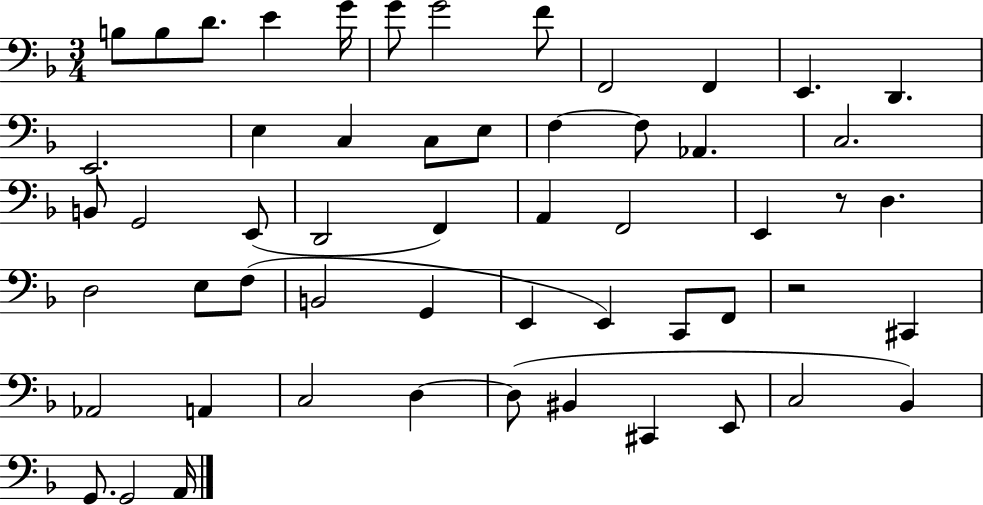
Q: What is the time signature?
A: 3/4